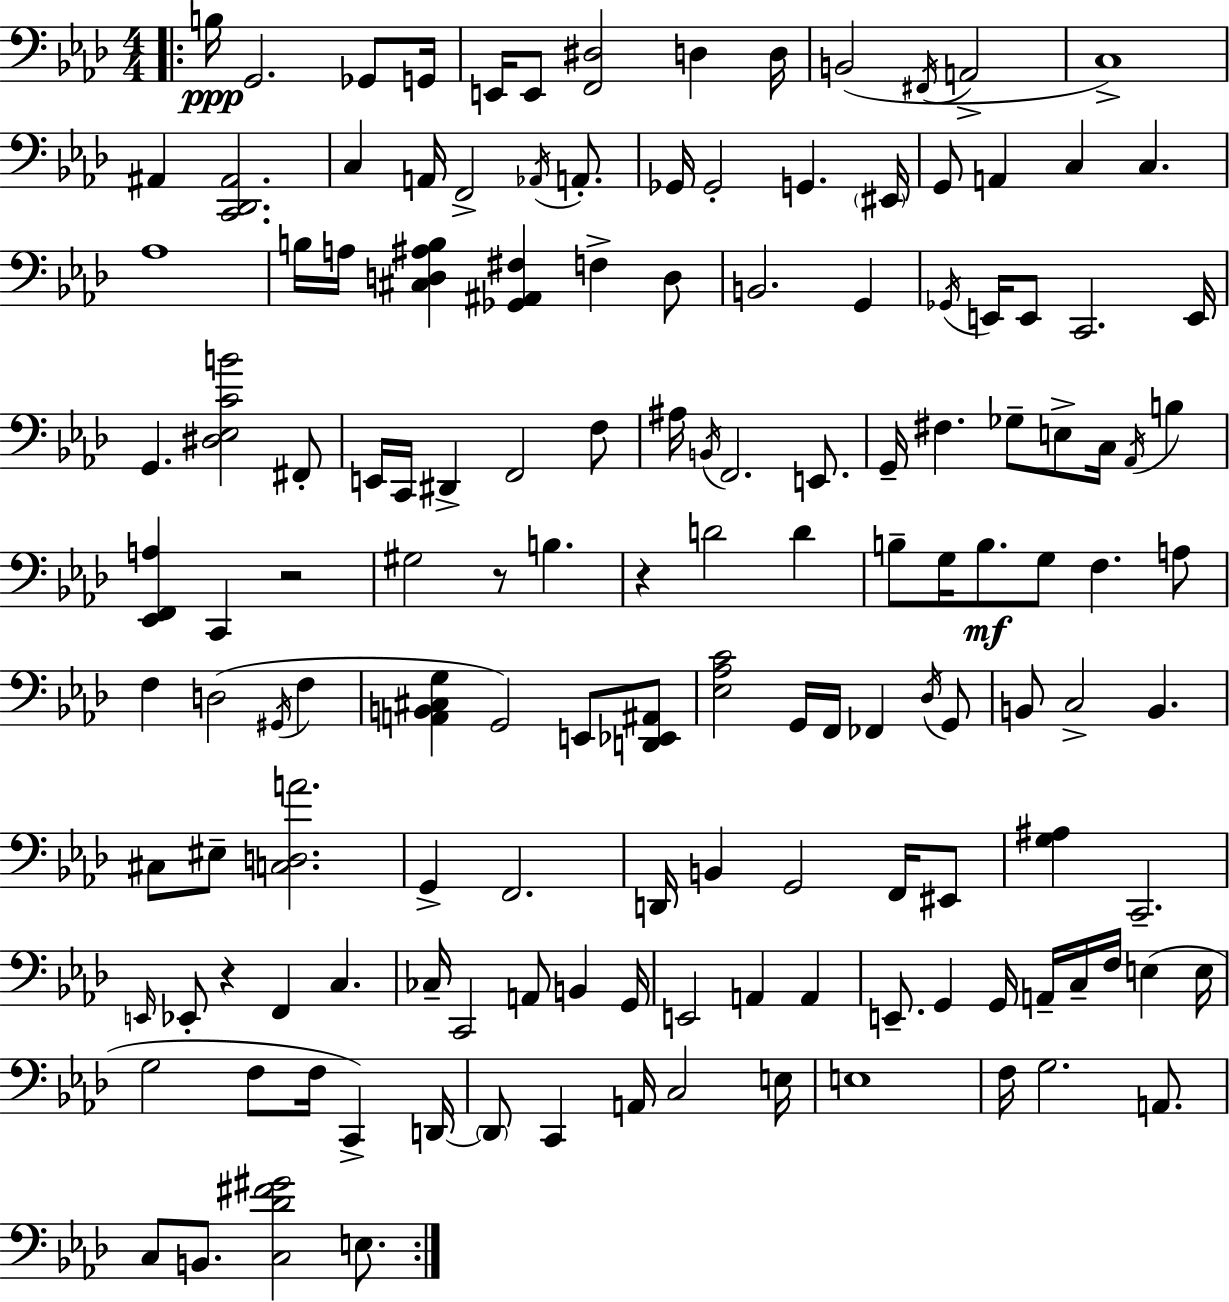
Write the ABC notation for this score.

X:1
T:
M:4/4
L:1/8
K:Fm clef=bass
|: !ppp!=B,/2 G,,6 _G,, =G,,/2 | =E,,/2 =E,, [F,,^D,]4 =D,2 =D,/2 | (=B,,4 {/^F,,/2} !accent!=A,,4 | !accent!C,8) |
^A,,2 [C,,D,,^A,,]6 | C,2 =A,,/2 !accent!F,,4 {/_A,,/2} .=A,,3/2 | _G,,/2 ._G,,4 =G,,3 ^E,,/2 | G,, =A,,2 C,2 C,3 |
A,8 | =B,/2 =A,/2 [^C,=D,^A,=B,]2 [_G,,^A,,^F,]2 !accent!=F,2 =D, | =B,,6 G,,2 | {/_G,,/2} =E,,/2 =E,, C,,6 =E,,/2 |
G,,3 [^D,E,C=B]4 .^F,, | =E,,/2 C,,/2 !accent!^D,,2 F,,4 F, | ^A,/2 {/=B,,/2} F,,6 =E,,3/2 | !tenuto!G,,/2 ^F,3 !tenuto!_G, !accent!=E, C,/2 {/A,,/2} =B,2 |
[E,,F,,=A,]2 C,,2 z4 | ^G,4 z =B,3 | z2 =D4 =D2 | !tenuto!=B, G,/2 !mf!=B,3/2 G, F,3 =A, |
F,2 (=D,4 {/^G,,/2} F,2 | [=A,,=B,,^C,G,]2 G,,4) =E,, [=D,,_E,,^A,,] | [E,A,C]4 G,,/2 F,,/2 _F,,2 {/D,/2} G,, | =B,, !accent!C,4 =B,,3 |
^C, !tenuto!^E, [=C,=D,=A]6 | !accent!G,,2 F,,6 | =D,,/2 =B,,2 G,,4 F,,/2 ^E,, | [G,^A,]2 !tenuto!C,,6 |
{=E,,/2} ._E,, z2 F,,2 C,3 | !tenuto!_C,/2 =C,,4 =A,, =B,,2 G,,/2 | =E,,4 =A,,2 =A,,2 | !tenuto!=E,,3/2 G,,2 G,,/2 !tenuto!=A,,/2 !tenuto!C,/2 F,/2 (=E,2 =E,/2 |
G,4 F, F,/2 !accent!C,,2) =D,,/2- | =D,, C,,2 =A,,/2 C,4 =E,/2 | =E,8 | F,/2 G,6 =A,,3/2 |
C, =B,,3/2 [C,D^F^G]4 =E,3/2 :|